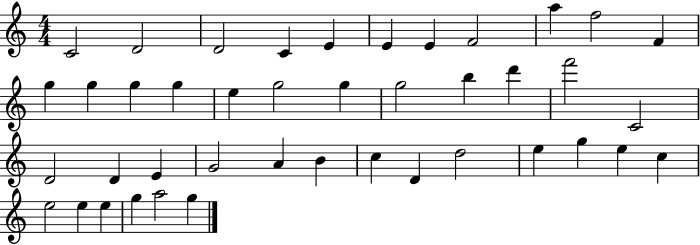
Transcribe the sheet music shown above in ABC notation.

X:1
T:
M:4/4
L:1/8
K:C
C4 D4 | D4 C2 E2 | E2 E2 F4 | a2 f4 F2 |
g2 g2 g2 g2 | e2 g4 g2 | g4 b2 d'2 | f'4 C4 |
D4 D2 E2 | G4 A2 B2 | c2 D2 d4 | e2 g2 e2 c2 |
e4 e2 e2 | g2 a4 g2 |]